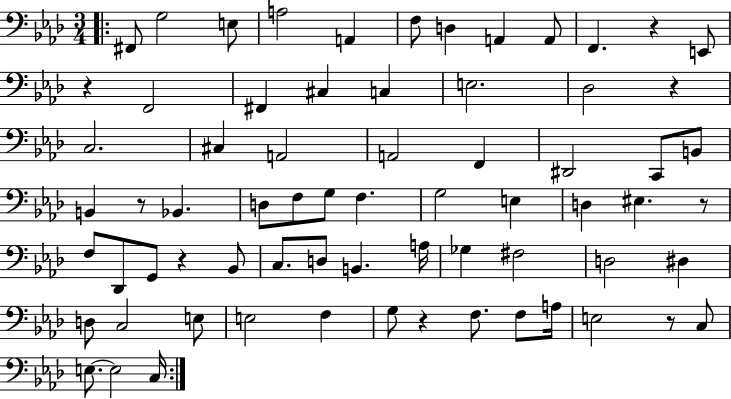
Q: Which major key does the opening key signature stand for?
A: Ab major